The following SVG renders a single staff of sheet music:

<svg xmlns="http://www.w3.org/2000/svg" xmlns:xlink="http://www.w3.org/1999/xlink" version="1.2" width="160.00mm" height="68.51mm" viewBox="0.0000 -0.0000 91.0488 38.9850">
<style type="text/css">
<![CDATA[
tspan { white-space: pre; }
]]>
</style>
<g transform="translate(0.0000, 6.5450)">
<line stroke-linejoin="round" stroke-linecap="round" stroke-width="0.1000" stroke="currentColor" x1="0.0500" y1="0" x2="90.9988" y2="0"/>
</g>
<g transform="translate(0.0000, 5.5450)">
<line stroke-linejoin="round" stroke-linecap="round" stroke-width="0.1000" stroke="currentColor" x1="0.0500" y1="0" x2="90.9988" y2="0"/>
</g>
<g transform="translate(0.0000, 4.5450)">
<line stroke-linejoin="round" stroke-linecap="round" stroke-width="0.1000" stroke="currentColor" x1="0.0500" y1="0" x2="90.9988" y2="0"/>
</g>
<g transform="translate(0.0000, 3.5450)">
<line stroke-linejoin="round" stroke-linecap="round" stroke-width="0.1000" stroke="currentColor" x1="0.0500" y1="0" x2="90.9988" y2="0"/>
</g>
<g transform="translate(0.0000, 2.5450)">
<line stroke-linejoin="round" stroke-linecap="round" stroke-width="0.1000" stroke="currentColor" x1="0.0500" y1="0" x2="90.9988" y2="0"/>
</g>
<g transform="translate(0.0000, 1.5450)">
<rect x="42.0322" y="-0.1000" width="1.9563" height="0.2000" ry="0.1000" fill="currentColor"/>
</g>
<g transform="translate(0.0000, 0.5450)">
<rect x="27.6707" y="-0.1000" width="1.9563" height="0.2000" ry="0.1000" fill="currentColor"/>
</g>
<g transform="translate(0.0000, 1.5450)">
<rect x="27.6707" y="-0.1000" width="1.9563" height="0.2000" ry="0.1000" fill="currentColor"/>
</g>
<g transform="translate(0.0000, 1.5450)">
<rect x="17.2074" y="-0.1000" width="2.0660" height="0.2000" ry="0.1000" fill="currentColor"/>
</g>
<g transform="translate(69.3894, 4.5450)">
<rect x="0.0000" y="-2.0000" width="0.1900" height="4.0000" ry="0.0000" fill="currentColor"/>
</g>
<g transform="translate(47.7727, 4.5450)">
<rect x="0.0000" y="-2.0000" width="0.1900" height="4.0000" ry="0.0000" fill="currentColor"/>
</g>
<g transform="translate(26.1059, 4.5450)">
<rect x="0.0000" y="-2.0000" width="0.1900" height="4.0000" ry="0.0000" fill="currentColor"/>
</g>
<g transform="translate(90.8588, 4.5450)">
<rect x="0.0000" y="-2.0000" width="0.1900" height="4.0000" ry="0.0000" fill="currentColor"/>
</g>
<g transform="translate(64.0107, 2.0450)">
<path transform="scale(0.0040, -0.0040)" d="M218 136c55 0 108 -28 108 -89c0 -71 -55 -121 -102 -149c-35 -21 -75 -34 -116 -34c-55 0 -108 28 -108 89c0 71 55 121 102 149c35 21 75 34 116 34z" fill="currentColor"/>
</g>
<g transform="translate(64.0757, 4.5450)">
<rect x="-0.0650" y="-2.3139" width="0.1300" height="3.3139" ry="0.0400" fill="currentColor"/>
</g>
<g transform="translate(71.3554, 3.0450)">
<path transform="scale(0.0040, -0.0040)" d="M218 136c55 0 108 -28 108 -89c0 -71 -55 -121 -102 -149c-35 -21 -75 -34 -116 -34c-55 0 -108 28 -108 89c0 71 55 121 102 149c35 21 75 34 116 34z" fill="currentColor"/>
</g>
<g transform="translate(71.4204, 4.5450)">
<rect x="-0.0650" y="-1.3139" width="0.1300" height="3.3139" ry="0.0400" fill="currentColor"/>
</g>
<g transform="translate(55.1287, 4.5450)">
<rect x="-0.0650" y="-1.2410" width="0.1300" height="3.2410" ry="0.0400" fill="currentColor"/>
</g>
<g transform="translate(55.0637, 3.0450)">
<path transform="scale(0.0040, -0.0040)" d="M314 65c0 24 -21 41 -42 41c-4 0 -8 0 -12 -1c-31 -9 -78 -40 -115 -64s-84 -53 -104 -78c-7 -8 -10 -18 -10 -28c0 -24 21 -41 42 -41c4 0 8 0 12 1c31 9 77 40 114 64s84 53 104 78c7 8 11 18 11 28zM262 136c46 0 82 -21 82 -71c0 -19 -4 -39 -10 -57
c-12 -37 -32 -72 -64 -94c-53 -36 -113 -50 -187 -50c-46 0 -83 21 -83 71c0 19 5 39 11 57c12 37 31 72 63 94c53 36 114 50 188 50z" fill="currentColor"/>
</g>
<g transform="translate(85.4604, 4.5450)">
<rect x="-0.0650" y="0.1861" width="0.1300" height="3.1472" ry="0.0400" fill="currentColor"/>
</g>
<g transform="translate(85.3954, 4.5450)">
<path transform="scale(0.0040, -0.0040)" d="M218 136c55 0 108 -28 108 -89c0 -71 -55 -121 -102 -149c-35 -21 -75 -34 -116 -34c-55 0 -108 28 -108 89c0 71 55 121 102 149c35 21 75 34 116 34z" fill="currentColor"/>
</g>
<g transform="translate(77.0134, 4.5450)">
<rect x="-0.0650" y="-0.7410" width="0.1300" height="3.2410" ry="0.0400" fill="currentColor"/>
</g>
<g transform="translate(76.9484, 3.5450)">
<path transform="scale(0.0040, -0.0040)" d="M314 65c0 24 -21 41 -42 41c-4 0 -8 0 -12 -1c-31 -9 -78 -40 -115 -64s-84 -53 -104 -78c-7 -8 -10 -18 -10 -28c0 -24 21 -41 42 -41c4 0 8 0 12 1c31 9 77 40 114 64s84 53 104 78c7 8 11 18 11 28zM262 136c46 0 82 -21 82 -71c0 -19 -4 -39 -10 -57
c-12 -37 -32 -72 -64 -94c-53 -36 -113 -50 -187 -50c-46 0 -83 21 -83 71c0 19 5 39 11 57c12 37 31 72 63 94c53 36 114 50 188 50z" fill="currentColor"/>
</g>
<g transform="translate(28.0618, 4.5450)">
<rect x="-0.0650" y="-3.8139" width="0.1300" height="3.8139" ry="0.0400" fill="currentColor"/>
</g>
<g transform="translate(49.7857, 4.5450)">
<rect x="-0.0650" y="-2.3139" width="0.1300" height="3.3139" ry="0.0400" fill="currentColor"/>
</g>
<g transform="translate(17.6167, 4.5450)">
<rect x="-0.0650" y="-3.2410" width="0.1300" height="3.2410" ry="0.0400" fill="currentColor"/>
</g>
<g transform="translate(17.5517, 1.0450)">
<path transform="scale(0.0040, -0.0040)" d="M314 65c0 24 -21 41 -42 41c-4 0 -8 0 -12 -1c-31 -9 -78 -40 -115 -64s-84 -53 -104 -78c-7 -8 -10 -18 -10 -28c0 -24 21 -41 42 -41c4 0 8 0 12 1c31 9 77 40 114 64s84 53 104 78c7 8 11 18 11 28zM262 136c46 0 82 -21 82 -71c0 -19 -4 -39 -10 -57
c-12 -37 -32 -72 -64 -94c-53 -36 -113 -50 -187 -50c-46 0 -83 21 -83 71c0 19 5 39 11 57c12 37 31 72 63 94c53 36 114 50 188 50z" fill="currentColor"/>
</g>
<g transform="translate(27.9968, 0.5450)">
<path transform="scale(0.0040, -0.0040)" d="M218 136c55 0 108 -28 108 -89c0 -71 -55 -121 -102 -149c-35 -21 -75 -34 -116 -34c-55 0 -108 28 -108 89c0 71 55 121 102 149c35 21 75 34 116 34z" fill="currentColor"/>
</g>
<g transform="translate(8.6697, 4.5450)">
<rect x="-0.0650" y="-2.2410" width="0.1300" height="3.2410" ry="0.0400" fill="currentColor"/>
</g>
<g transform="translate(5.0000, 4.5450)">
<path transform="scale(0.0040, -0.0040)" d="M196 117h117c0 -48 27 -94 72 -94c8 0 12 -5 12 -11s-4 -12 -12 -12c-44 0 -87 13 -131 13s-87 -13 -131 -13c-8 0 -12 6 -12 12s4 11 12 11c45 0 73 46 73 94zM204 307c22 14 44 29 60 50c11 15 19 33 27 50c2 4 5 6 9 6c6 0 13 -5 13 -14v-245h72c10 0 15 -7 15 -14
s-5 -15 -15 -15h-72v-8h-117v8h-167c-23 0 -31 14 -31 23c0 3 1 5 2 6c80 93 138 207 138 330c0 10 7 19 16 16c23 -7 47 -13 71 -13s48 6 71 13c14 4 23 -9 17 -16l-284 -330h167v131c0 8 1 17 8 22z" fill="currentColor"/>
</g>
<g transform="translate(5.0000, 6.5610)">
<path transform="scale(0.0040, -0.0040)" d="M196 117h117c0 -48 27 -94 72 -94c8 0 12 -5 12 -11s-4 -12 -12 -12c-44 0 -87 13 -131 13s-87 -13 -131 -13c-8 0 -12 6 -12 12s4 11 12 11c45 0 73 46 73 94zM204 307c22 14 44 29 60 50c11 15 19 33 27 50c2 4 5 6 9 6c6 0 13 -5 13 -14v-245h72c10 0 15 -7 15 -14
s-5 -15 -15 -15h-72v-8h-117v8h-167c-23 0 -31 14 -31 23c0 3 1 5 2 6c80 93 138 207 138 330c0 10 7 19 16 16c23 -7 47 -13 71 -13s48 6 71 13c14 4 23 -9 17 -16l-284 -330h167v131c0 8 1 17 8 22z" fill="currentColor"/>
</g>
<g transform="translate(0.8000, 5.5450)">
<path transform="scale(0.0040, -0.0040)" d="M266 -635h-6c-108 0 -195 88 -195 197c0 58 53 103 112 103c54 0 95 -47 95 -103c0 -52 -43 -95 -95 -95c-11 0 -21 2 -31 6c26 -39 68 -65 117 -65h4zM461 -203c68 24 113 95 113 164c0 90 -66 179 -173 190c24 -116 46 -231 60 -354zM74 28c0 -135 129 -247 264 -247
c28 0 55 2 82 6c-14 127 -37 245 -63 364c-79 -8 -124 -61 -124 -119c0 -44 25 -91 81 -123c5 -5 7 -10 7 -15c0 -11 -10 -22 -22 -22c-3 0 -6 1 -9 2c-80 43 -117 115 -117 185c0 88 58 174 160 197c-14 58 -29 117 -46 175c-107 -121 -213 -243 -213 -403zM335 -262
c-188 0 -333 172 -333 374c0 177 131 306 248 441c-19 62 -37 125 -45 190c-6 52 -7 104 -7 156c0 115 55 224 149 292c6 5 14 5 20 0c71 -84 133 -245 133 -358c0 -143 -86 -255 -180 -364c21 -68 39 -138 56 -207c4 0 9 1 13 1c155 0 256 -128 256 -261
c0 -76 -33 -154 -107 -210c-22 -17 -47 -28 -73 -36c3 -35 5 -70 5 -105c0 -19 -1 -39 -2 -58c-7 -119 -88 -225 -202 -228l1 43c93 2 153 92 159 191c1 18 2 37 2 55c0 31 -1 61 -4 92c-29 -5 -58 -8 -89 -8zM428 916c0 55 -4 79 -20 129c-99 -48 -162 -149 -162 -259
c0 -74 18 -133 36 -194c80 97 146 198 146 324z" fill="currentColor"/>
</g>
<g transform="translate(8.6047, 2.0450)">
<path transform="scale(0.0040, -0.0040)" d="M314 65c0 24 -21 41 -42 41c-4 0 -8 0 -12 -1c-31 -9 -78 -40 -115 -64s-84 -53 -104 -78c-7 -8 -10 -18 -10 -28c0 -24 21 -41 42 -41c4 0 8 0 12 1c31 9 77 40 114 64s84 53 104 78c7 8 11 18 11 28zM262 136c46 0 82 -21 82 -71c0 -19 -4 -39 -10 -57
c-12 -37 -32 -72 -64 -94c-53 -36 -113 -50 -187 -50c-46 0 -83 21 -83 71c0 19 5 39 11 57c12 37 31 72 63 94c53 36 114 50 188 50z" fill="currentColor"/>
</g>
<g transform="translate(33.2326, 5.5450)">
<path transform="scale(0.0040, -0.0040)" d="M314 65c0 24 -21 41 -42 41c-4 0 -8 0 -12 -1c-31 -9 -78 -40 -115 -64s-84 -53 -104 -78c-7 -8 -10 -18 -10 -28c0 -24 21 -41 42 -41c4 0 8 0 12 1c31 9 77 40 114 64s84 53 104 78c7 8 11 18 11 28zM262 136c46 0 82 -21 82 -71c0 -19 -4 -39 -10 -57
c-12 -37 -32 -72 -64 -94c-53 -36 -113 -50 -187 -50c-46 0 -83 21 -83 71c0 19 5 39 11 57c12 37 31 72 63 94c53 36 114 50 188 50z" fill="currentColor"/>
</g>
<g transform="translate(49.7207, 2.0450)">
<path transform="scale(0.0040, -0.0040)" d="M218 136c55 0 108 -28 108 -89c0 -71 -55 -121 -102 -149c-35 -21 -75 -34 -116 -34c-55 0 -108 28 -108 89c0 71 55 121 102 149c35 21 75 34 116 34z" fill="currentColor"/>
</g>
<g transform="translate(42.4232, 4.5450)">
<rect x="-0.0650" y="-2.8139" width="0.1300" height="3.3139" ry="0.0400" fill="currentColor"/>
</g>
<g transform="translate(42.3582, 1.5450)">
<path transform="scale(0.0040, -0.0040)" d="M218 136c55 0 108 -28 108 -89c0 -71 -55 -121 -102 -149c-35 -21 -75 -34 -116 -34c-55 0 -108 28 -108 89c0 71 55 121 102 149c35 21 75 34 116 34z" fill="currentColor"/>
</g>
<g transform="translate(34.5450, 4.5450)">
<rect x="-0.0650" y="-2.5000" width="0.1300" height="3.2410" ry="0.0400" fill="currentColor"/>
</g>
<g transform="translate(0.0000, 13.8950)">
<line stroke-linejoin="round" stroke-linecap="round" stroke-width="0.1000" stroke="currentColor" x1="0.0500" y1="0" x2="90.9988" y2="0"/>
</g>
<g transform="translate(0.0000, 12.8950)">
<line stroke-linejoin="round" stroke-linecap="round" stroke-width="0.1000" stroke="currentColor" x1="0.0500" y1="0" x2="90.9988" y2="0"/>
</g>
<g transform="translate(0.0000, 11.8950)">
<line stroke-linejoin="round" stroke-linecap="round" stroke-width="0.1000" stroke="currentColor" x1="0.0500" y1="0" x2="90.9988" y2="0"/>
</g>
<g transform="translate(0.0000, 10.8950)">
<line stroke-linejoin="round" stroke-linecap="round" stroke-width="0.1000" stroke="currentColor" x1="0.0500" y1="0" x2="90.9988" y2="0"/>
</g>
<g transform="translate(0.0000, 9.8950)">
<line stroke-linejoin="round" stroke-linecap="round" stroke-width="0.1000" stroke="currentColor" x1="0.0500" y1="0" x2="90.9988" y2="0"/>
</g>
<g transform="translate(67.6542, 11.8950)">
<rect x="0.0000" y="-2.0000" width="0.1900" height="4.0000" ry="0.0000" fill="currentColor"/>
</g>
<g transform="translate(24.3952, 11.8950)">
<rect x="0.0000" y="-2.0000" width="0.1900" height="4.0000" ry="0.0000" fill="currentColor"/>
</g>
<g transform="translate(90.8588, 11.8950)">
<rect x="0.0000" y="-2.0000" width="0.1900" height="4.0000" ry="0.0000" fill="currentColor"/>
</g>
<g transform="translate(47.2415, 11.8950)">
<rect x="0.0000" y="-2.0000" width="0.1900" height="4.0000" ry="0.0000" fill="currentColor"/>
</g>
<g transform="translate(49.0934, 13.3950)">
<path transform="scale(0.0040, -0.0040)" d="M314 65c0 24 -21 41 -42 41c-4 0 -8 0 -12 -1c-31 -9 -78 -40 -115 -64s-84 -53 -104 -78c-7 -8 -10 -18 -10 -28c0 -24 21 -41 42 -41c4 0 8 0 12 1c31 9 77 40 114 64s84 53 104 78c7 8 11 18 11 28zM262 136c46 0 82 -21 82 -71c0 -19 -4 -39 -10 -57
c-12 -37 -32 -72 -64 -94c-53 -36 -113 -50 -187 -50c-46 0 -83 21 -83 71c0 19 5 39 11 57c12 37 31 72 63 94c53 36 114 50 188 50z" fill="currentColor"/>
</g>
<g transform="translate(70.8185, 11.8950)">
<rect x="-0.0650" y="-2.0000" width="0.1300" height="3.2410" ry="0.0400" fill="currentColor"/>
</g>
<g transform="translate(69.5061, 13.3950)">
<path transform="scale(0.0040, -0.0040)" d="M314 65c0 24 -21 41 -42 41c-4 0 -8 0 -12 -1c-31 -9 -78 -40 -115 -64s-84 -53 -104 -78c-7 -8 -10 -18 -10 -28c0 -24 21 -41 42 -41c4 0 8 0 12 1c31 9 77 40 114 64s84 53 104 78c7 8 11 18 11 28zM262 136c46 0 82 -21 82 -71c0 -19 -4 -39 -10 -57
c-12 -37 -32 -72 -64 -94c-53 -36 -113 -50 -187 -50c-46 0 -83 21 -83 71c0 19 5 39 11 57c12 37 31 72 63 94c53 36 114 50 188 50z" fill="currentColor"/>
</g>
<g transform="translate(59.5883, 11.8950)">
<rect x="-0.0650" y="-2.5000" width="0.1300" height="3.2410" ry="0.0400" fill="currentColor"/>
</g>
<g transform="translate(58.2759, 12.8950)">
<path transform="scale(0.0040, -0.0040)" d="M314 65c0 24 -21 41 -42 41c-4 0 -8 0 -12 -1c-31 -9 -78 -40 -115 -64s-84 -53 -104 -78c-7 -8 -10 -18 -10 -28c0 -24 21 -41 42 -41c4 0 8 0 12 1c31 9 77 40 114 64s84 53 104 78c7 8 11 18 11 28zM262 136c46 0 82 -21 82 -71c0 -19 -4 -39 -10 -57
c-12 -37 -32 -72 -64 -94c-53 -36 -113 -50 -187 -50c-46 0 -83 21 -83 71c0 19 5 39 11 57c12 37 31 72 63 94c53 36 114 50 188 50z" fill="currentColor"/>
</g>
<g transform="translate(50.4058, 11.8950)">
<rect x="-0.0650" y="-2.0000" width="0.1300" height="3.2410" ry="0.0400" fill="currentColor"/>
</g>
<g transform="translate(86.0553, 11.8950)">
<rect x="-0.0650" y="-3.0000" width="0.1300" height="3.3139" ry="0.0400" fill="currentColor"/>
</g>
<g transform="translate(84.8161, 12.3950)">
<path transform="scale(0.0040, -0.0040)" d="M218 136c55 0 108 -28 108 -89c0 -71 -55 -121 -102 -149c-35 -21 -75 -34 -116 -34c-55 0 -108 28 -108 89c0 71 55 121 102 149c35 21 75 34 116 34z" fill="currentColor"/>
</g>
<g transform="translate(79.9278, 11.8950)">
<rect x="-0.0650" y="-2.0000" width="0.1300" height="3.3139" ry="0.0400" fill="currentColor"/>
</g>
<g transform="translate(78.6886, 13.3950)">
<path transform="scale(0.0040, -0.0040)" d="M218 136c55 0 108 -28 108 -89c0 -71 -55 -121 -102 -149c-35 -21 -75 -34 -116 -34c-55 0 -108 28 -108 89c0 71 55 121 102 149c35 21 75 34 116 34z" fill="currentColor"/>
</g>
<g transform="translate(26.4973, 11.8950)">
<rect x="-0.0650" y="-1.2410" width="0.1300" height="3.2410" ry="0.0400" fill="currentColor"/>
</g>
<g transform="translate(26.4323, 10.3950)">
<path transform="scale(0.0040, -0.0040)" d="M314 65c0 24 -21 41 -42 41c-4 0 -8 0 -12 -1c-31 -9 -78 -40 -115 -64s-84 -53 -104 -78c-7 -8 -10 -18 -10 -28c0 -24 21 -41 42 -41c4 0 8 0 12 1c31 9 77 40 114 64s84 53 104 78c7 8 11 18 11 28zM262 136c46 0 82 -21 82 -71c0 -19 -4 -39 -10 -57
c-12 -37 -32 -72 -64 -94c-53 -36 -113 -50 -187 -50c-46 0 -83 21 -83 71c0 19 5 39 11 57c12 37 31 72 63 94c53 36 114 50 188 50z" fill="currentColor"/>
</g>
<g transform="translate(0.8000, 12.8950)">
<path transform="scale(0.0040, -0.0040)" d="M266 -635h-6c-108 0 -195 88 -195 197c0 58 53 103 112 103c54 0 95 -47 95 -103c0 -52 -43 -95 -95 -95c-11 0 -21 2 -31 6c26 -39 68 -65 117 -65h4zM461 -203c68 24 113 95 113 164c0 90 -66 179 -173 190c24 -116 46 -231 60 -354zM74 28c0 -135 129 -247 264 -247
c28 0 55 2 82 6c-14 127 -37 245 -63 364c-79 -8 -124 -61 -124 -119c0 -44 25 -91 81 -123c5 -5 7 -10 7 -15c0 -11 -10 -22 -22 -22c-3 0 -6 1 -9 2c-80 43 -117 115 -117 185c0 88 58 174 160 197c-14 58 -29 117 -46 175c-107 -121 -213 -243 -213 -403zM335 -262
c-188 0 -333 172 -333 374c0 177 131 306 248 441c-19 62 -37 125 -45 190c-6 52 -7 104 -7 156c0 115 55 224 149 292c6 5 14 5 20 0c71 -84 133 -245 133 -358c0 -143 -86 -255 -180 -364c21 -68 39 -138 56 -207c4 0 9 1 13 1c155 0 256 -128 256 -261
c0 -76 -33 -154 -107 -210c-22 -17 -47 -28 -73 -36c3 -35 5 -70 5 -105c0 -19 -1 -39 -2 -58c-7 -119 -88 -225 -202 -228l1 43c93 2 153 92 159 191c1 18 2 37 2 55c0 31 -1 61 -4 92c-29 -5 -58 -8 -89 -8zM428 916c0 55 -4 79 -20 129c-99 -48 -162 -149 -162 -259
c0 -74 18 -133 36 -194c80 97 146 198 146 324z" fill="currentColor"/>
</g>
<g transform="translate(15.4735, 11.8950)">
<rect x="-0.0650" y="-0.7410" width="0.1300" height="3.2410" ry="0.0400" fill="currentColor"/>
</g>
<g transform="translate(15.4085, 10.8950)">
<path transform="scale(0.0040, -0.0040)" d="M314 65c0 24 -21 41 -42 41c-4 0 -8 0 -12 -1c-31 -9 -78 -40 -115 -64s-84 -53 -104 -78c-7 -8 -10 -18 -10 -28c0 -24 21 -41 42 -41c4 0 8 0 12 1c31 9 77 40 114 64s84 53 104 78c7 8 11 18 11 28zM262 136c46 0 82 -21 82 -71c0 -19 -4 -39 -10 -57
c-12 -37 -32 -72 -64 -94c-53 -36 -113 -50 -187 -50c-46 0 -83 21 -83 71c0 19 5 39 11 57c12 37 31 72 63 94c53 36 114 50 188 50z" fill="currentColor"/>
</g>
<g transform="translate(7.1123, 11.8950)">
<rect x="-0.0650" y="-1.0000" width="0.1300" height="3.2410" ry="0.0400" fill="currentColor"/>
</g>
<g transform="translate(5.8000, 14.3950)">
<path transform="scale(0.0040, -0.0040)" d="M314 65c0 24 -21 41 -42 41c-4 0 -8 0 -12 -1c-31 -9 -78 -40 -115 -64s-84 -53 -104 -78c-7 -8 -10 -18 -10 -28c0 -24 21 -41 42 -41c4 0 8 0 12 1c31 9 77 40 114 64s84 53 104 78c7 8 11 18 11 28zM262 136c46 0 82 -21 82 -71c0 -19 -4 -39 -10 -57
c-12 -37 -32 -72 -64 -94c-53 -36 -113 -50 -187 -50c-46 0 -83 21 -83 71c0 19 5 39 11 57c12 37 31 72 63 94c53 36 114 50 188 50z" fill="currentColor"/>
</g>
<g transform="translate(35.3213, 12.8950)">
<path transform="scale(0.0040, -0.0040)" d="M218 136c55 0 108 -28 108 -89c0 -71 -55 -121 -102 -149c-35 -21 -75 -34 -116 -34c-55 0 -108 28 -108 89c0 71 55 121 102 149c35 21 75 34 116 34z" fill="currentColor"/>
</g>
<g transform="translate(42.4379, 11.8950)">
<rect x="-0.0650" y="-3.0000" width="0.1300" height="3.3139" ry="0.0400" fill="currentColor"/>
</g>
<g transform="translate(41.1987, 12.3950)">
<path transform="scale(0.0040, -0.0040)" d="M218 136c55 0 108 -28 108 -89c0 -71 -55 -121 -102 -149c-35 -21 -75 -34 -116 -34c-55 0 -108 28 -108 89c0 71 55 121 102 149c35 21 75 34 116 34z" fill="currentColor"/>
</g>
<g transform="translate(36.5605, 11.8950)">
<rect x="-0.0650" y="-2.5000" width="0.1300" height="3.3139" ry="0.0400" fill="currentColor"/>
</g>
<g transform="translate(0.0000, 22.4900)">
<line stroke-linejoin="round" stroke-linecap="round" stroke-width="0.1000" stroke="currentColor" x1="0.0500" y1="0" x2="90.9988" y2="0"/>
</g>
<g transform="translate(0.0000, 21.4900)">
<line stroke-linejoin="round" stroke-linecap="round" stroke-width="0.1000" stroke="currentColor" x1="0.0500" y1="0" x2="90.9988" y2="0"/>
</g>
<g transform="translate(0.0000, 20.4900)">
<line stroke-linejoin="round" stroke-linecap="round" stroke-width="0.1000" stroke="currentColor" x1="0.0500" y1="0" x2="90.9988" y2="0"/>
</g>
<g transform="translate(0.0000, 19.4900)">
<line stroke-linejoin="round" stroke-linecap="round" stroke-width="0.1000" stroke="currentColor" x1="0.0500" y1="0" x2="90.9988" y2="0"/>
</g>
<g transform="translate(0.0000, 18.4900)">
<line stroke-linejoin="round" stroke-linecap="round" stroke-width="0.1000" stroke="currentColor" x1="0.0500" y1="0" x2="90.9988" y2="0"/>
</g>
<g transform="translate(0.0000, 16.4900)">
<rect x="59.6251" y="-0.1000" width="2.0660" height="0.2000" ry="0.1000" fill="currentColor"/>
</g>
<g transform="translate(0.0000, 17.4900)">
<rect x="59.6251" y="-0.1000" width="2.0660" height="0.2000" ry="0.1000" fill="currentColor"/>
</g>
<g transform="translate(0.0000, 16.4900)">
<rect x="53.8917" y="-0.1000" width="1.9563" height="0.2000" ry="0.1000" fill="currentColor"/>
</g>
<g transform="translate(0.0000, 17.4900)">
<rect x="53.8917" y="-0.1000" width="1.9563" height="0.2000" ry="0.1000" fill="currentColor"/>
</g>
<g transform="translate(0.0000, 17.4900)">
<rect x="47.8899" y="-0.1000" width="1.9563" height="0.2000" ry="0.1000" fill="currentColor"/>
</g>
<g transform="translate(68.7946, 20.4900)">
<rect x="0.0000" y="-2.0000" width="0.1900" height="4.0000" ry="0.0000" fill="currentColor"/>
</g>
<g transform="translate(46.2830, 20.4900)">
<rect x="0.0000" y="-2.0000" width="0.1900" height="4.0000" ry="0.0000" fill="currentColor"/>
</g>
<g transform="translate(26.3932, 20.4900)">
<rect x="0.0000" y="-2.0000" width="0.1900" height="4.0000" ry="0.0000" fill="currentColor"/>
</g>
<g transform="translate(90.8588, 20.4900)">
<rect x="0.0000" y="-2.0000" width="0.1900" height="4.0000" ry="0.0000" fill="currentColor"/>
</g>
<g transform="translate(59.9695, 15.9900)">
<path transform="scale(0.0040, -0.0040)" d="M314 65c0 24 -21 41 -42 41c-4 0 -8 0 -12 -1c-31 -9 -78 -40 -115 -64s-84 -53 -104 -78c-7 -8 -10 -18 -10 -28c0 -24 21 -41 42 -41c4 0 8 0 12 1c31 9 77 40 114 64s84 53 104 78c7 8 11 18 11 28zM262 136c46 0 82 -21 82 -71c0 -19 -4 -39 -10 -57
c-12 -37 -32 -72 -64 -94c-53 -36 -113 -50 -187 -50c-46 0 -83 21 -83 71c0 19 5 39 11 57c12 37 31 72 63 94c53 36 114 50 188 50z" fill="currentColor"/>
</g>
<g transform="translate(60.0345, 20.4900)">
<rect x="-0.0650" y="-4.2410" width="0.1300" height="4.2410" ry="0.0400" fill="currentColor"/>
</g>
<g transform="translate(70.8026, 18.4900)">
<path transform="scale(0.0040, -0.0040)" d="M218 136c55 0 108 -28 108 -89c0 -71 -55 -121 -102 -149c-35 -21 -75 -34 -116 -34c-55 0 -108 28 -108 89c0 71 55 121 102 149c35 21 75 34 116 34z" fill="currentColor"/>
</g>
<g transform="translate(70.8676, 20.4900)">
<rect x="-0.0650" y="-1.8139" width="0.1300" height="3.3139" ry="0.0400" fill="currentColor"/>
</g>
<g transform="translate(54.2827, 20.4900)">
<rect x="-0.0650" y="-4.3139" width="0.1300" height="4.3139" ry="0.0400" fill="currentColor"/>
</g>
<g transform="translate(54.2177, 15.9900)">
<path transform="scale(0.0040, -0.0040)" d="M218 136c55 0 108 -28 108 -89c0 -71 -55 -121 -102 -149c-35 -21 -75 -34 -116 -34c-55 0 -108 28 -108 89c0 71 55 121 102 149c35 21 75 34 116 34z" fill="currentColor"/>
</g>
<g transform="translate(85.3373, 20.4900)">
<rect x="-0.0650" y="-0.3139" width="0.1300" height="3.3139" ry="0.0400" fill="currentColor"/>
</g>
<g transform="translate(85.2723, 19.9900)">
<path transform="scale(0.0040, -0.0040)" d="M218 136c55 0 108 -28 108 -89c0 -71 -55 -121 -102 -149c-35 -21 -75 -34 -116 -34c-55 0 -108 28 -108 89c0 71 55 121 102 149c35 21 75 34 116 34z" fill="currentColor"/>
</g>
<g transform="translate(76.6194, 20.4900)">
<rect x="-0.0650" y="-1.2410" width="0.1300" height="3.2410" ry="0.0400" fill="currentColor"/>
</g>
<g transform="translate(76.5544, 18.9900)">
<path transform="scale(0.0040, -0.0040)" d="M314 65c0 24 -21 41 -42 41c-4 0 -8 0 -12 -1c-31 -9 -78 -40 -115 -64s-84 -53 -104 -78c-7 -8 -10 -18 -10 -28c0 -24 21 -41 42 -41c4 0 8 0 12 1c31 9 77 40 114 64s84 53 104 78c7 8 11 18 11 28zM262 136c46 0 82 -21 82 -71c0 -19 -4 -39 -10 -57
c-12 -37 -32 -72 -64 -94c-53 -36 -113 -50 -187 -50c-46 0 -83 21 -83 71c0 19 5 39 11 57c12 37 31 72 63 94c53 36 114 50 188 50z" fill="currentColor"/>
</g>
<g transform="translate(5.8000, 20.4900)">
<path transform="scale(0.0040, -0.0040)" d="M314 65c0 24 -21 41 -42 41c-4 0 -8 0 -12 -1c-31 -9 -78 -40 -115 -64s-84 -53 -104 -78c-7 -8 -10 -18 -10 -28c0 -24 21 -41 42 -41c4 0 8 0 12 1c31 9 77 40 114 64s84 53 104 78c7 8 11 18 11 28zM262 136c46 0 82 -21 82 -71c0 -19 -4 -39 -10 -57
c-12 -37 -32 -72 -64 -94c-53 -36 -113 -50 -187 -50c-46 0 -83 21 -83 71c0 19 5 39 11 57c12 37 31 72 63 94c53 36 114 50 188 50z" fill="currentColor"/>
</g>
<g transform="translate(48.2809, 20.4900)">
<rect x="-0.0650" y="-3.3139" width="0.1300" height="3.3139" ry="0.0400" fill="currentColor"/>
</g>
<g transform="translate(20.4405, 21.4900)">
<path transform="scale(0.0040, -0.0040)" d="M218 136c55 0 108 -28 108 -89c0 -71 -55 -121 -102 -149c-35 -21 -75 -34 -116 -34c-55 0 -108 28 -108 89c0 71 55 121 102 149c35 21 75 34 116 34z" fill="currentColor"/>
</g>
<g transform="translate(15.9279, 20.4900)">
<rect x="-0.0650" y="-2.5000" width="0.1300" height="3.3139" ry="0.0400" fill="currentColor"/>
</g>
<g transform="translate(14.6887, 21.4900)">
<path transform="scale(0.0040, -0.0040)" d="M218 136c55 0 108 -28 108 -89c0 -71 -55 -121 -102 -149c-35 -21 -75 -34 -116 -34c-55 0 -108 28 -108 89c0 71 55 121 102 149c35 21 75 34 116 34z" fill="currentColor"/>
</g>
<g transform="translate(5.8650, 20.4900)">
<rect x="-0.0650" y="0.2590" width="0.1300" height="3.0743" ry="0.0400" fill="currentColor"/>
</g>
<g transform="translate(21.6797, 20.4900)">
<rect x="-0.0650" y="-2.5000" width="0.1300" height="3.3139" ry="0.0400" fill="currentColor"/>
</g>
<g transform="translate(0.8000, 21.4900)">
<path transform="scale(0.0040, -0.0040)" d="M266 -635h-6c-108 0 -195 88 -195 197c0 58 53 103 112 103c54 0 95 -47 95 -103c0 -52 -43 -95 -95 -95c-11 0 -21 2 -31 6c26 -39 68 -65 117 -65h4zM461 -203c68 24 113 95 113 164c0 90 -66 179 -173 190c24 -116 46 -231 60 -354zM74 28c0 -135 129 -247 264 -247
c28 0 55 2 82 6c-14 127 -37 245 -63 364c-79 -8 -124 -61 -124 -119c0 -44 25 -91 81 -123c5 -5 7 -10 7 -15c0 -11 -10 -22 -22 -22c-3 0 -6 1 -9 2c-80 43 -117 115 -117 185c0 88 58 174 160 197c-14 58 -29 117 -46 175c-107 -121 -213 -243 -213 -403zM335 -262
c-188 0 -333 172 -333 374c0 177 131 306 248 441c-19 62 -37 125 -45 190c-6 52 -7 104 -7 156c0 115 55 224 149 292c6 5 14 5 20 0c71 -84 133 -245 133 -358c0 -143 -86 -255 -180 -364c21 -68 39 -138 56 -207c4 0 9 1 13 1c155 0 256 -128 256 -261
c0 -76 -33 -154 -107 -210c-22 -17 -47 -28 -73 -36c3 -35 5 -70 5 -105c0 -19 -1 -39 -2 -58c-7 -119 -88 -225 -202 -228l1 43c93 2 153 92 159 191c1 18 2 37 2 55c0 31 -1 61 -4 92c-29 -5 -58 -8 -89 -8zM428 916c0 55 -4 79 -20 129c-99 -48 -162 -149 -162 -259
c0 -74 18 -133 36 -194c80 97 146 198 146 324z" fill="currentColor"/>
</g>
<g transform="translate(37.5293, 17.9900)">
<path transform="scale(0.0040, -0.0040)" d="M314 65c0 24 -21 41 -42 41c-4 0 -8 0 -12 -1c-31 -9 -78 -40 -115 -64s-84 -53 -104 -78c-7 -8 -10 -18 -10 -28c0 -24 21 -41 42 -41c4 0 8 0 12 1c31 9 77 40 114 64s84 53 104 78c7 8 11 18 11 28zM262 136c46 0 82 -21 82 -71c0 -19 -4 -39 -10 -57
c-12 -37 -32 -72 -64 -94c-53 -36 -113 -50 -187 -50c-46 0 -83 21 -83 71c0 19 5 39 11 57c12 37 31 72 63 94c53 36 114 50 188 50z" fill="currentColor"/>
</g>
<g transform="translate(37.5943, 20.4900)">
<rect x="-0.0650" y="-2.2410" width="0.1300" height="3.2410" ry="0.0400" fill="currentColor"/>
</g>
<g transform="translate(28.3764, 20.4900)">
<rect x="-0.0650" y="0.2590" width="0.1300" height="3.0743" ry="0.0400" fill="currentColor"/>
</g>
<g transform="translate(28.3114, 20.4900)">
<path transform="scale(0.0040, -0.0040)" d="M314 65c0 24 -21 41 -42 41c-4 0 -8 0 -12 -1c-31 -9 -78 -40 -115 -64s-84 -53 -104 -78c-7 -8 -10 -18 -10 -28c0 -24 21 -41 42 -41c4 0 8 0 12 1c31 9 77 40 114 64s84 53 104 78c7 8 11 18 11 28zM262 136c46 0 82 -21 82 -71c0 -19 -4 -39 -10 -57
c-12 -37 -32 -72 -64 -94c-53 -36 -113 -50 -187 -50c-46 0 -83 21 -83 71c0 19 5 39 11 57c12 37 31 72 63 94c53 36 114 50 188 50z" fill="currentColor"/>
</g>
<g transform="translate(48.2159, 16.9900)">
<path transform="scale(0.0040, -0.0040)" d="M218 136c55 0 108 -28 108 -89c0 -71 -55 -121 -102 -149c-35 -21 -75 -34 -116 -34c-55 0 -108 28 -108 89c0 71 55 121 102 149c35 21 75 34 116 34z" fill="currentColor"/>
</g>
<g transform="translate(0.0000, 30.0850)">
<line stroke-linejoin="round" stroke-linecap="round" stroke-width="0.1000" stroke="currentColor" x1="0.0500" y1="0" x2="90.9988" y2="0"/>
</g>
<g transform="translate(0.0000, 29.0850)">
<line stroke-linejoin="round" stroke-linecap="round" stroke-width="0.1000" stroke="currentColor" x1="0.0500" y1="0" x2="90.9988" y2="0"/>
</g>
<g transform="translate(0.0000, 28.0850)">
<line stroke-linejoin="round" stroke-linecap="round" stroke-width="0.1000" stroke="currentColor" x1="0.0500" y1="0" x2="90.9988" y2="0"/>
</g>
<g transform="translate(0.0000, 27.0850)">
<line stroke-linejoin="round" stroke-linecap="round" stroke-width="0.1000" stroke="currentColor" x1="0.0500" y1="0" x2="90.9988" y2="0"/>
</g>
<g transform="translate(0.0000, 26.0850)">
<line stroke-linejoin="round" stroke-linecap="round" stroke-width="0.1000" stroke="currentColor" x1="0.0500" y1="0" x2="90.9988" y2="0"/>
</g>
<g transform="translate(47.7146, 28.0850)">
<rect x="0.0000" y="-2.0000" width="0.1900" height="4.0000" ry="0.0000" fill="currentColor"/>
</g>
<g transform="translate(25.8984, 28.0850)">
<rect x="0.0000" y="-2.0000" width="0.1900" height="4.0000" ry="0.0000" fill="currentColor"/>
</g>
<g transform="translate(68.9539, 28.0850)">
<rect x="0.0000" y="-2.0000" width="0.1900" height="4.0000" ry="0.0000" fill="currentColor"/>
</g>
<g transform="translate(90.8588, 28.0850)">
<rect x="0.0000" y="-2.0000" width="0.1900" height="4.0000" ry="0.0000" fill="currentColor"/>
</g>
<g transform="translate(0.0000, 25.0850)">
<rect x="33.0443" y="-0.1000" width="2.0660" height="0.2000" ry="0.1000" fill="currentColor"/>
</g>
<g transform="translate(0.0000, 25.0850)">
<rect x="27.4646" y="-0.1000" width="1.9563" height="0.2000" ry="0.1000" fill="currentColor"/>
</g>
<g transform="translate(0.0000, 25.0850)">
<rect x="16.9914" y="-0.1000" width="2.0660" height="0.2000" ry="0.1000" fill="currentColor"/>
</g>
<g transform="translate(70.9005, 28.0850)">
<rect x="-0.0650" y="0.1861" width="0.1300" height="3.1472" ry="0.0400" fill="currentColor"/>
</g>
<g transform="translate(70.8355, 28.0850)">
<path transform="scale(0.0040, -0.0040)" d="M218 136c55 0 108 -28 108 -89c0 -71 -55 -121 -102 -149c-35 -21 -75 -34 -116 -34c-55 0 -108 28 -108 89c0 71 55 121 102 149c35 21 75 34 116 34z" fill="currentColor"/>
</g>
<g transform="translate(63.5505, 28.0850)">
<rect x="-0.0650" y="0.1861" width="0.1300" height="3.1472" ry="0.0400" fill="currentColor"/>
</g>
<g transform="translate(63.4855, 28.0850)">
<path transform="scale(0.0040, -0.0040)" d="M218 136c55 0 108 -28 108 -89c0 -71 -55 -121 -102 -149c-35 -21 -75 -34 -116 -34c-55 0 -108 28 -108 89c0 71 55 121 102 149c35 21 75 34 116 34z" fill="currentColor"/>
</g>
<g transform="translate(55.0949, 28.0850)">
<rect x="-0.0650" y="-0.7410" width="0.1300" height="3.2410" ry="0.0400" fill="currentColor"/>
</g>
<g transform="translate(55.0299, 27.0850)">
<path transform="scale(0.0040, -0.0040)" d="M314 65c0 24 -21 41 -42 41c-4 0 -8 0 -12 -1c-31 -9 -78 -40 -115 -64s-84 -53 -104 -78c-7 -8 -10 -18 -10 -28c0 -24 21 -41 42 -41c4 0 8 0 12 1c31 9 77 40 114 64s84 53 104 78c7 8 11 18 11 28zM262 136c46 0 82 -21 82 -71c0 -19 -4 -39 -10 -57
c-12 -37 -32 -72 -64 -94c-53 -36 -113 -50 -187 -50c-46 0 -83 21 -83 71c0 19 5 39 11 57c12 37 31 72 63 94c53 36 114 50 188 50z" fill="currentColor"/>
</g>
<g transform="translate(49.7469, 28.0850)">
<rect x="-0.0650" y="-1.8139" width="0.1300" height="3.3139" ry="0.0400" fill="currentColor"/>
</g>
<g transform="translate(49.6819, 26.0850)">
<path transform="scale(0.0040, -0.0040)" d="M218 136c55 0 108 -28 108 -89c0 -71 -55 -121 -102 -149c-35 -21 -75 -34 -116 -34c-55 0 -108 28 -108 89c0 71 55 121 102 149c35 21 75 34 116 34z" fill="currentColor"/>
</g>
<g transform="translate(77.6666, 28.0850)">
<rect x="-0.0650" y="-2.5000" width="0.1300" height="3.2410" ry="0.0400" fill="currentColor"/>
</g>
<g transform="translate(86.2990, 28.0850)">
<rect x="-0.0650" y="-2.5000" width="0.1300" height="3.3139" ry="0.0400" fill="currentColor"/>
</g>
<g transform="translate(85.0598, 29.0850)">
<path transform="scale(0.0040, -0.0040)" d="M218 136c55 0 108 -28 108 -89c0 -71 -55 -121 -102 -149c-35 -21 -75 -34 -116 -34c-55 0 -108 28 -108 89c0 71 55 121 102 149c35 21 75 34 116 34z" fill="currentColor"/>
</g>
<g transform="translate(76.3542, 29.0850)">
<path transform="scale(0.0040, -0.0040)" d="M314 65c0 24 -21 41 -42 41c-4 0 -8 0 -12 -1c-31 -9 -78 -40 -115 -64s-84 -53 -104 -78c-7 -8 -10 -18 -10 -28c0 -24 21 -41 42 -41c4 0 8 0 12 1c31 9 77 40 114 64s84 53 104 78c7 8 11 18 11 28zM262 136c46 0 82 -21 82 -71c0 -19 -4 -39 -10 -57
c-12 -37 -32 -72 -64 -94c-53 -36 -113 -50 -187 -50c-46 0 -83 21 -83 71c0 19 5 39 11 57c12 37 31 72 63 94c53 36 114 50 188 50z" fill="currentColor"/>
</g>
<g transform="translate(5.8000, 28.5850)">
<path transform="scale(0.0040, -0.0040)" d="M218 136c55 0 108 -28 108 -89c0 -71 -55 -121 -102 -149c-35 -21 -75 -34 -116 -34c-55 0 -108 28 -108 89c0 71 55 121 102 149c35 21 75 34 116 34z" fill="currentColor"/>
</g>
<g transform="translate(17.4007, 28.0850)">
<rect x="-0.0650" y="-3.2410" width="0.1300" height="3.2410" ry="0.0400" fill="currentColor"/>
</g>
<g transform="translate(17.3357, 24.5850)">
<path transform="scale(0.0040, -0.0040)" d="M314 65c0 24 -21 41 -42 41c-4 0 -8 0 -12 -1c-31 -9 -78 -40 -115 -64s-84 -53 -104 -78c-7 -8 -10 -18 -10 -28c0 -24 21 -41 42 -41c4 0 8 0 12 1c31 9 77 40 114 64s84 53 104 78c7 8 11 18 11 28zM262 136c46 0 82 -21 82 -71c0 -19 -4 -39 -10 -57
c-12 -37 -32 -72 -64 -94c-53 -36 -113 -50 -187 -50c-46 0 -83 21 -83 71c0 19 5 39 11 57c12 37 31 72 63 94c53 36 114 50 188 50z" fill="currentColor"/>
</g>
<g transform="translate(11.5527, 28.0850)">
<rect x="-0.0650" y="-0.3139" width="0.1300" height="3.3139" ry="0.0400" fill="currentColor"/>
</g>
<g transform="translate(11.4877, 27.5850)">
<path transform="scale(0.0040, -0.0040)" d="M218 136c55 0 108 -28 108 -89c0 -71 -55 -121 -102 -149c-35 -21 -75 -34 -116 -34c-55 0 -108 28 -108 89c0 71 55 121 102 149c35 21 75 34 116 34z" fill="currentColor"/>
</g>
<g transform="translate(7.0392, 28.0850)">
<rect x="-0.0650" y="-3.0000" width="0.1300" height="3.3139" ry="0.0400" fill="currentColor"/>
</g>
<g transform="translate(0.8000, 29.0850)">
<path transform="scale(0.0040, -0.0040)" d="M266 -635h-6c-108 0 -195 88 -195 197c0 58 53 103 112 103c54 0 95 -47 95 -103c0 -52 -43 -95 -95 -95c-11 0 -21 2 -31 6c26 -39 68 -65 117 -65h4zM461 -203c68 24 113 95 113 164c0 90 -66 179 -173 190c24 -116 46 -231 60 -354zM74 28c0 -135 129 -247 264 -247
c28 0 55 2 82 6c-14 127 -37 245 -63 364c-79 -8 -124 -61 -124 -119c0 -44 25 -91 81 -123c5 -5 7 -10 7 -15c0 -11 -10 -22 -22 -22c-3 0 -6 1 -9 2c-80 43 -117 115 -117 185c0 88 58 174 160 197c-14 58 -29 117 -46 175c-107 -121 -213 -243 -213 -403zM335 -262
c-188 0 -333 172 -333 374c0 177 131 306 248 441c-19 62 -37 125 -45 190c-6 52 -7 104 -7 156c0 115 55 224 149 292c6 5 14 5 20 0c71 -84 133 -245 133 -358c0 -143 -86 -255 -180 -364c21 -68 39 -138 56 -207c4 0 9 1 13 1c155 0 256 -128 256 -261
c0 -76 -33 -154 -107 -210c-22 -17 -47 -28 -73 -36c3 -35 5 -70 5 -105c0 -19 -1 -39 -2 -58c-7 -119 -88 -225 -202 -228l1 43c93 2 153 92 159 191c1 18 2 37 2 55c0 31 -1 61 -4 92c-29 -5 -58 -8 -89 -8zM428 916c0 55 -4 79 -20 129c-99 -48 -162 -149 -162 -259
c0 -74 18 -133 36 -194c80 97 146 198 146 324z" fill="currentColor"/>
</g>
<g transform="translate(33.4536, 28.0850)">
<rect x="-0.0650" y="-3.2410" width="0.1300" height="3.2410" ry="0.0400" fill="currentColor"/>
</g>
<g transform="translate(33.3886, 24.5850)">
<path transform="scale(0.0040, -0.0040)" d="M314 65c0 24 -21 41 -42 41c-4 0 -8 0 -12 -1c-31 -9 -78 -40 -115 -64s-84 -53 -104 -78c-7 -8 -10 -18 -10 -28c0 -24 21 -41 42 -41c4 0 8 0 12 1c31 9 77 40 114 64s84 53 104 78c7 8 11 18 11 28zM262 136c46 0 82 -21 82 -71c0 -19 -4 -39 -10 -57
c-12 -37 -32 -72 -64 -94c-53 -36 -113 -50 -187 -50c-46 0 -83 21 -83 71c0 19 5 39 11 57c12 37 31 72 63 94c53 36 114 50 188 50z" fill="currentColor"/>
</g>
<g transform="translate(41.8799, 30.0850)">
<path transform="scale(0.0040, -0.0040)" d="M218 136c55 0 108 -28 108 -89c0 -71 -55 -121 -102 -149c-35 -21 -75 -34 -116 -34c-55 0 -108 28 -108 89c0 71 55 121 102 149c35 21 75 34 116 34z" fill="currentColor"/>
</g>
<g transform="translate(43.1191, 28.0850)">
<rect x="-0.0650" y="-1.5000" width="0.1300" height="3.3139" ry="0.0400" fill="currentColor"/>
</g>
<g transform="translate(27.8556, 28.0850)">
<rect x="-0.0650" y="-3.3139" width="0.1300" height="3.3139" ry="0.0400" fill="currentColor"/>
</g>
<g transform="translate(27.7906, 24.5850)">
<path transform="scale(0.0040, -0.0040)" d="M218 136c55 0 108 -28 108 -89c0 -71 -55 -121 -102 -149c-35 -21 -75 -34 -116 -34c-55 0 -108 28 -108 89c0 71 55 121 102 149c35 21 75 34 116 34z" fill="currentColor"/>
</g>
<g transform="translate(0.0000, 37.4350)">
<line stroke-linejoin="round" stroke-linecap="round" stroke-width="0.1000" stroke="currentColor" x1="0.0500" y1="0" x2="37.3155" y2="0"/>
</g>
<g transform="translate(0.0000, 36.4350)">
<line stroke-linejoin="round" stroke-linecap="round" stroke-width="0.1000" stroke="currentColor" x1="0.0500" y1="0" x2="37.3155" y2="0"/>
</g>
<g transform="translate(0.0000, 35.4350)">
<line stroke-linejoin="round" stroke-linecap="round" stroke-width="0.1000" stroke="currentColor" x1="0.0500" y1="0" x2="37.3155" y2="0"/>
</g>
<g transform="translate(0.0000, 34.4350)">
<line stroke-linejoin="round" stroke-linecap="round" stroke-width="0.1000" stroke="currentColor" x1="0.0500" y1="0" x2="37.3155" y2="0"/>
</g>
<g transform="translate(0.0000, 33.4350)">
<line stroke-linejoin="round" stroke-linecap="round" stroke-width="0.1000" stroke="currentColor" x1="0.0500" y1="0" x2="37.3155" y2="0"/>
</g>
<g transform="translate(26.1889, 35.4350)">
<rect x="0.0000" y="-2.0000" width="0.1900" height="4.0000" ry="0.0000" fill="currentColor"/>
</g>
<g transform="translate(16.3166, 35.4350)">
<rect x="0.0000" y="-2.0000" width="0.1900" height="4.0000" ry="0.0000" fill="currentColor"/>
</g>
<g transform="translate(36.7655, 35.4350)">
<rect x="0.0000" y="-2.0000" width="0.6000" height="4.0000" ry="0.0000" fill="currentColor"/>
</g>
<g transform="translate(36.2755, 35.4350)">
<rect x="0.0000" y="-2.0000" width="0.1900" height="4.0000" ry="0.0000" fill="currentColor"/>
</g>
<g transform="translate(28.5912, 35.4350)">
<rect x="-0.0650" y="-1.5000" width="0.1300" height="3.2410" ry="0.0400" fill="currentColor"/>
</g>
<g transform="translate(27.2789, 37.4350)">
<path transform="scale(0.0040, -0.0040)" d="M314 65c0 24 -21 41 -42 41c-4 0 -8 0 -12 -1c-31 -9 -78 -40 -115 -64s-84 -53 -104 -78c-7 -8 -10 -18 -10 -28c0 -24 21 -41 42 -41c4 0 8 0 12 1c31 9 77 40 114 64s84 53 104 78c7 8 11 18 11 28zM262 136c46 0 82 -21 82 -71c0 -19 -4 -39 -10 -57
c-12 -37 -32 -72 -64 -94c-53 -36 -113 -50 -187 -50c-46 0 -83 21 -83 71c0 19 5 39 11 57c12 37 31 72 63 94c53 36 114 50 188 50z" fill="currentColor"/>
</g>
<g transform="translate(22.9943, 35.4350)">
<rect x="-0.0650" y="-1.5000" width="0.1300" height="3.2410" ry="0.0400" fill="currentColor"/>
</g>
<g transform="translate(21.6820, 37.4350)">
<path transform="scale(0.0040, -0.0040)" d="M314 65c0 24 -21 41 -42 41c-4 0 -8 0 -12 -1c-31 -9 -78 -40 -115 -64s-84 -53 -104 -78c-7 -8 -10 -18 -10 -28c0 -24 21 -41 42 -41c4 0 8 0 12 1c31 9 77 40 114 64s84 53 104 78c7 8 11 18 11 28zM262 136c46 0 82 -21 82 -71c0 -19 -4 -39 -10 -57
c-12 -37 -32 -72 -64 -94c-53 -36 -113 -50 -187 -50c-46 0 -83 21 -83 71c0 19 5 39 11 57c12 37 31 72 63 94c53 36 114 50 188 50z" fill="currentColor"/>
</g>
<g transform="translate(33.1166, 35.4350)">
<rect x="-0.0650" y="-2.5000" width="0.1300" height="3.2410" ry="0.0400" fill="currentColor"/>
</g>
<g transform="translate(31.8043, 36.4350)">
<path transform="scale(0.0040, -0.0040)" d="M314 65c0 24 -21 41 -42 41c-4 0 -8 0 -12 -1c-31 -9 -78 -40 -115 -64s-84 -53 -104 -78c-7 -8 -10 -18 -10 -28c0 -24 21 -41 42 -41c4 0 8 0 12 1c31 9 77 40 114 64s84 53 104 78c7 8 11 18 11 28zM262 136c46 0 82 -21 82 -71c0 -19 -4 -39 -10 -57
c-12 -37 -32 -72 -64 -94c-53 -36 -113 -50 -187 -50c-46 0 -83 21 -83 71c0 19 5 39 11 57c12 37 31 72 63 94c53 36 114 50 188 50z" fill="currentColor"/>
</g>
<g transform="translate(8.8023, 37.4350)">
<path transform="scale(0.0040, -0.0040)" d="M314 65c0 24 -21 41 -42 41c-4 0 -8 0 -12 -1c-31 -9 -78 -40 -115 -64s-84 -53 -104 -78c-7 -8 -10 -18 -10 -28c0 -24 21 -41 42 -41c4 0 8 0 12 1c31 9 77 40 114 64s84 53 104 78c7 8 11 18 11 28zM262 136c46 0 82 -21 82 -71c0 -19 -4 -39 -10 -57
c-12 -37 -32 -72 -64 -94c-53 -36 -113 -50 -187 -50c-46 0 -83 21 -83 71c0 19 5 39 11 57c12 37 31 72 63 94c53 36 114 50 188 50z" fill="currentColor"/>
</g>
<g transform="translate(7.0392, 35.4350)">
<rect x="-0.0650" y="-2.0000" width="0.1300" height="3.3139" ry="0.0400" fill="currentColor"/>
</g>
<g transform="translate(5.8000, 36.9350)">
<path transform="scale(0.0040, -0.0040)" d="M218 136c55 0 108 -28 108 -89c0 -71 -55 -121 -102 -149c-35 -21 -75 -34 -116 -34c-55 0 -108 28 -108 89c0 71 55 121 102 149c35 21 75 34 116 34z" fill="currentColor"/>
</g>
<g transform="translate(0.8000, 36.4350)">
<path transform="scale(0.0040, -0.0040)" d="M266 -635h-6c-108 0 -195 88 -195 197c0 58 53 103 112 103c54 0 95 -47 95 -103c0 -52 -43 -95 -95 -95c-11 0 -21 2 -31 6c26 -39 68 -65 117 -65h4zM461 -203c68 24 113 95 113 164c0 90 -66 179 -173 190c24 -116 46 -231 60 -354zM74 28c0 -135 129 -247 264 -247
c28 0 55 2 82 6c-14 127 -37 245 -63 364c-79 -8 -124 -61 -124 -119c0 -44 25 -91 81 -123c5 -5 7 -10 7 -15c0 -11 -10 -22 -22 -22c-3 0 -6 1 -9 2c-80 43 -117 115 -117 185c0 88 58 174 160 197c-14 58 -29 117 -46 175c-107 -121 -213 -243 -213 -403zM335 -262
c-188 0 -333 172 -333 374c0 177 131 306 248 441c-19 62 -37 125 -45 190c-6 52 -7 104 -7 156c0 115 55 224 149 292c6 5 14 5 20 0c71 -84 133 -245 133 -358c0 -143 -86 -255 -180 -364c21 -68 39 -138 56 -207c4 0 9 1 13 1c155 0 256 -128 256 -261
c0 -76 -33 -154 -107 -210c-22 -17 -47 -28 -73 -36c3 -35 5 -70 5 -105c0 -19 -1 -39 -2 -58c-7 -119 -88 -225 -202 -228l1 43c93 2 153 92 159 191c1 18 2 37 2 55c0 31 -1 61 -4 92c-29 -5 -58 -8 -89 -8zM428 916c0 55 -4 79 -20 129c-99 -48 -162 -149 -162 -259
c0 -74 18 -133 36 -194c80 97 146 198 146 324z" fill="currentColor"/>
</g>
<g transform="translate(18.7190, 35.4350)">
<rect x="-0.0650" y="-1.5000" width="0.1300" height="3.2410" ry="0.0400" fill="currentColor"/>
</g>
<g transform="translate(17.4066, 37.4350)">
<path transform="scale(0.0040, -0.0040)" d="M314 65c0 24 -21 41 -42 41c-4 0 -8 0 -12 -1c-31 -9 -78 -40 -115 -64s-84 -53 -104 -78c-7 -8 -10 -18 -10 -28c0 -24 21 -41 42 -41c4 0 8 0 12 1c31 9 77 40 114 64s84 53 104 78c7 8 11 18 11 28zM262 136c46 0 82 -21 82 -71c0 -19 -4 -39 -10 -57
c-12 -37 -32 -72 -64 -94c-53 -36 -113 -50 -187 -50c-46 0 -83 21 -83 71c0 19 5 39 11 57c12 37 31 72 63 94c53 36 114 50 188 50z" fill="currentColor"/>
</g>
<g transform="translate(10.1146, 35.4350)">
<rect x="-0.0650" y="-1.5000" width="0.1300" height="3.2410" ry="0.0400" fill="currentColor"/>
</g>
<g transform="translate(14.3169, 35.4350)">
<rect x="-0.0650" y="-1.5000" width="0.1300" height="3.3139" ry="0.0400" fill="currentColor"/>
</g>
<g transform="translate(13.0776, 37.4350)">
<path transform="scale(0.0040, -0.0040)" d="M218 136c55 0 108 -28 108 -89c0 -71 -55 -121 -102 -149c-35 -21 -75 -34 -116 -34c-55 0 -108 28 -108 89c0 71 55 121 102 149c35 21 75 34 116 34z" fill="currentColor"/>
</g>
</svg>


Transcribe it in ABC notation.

X:1
T:
M:4/4
L:1/8
K:C
g4 b4 | c'2 G4 a2 | g2 e4 g2 | e2 d4 B2 |
D4 d4 | e4 G2 A2 | F4 G4 | F4 F2 A2 |
B4 G2 G2 | B4 g4 | b2 d'2 d'4 | f2 e4 c2 |
A2 c2 b4 | b2 b4 E2 | f2 d4 B2 | B2 G4 G2 |
F2 E4 E2 | E4 E4 | E4 G4 |]